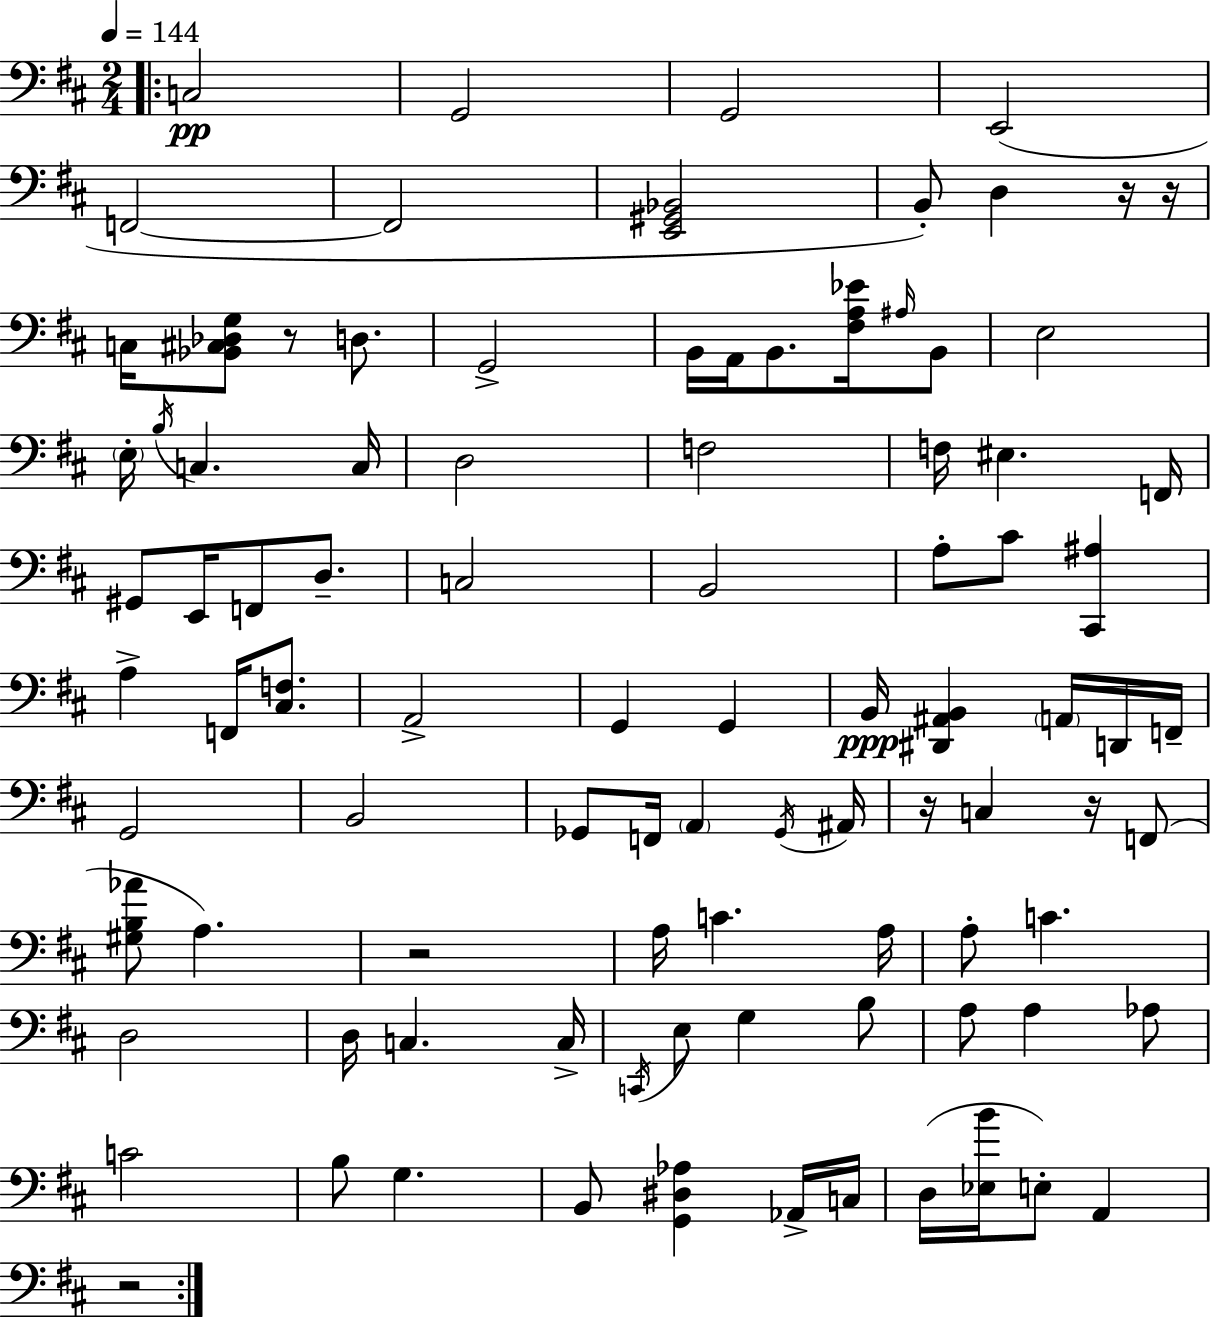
X:1
T:
M:2/4
L:1/8
Q:1/4=144
K:D clef=bass
|: !pp!=C,4 | G,,4 | G,,4 | (E,,4 |
=F,,4- | =F,,4 | [E,,^G,,_B,,]4 | .B,,) D,2 z/2 z/2 |
=C,/2 [_B,,^C,_D,G,] z =D,3/2 | !accent!G,,4 | B,,/2 A,,/2 B,,3/2 [F,A,_E]/2 {^A,/2} B,, | E,4 |
.E,/2 {/B,/2} =C,3 =C,/2 | D,4 | =F,4 | =F,/2 ^E,3 =F,,/2 |
^G,, E,,/2 =F,, !tenuto!D,3/2 | =C,4 | B,,4 | .A, C [C,,^A,]2 |
!accent!A,2 =F,,/2 [C,=F,]3/2 | !accent!A,,4 | G,,2 G,,2 | !ppp!B,,/2 [^D,,^A,,B,,]2 =A,,/2 =D,,/2 !tenuto!=F,,/2 |
G,,4 | B,,4 | _G,, =F,,/2 A,,2 {/_G,,/2} ^A,,/2 | z/2 =C,2 z/2 (=F,, |
[^G,B,_A] =A,3) | z4 | A,/2 =C3 A,/2 | .A, =C3 |
D,4 | D,/2 =C,3 !accent!=C,/2 | {/=C,,/2} E, G,2 B, | A, A,2 _A, |
=C4 | B, G,3 | B,, [G,,^D,_A,]2 !accent!_A,,/2 =C,/2 | (D,/2 [_E,B]/2 .=E,) A,,2 |
z4 :|